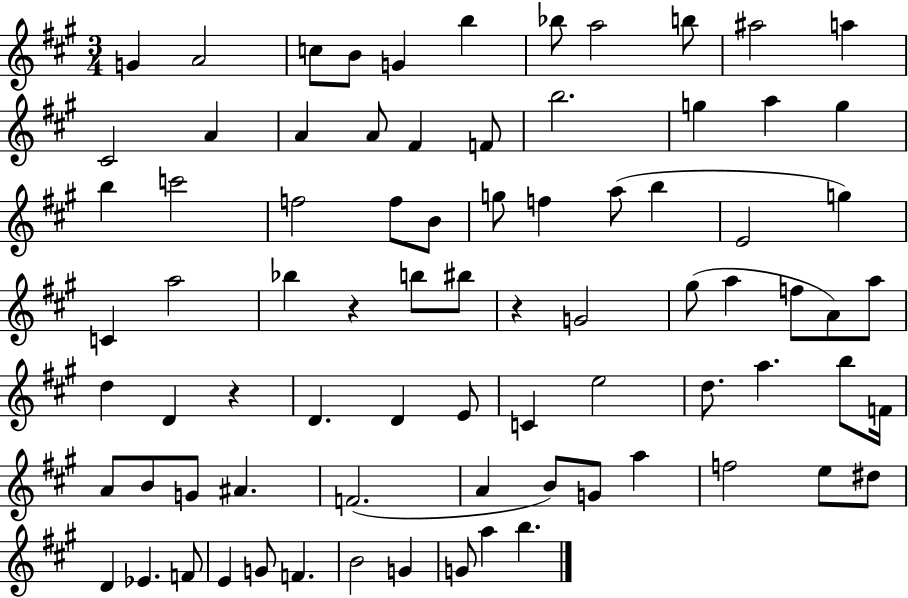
G4/q A4/h C5/e B4/e G4/q B5/q Bb5/e A5/h B5/e A#5/h A5/q C#4/h A4/q A4/q A4/e F#4/q F4/e B5/h. G5/q A5/q G5/q B5/q C6/h F5/h F5/e B4/e G5/e F5/q A5/e B5/q E4/h G5/q C4/q A5/h Bb5/q R/q B5/e B#5/e R/q G4/h G#5/e A5/q F5/e A4/e A5/e D5/q D4/q R/q D4/q. D4/q E4/e C4/q E5/h D5/e. A5/q. B5/e F4/s A4/e B4/e G4/e A#4/q. F4/h. A4/q B4/e G4/e A5/q F5/h E5/e D#5/e D4/q Eb4/q. F4/e E4/q G4/e F4/q. B4/h G4/q G4/e A5/q B5/q.